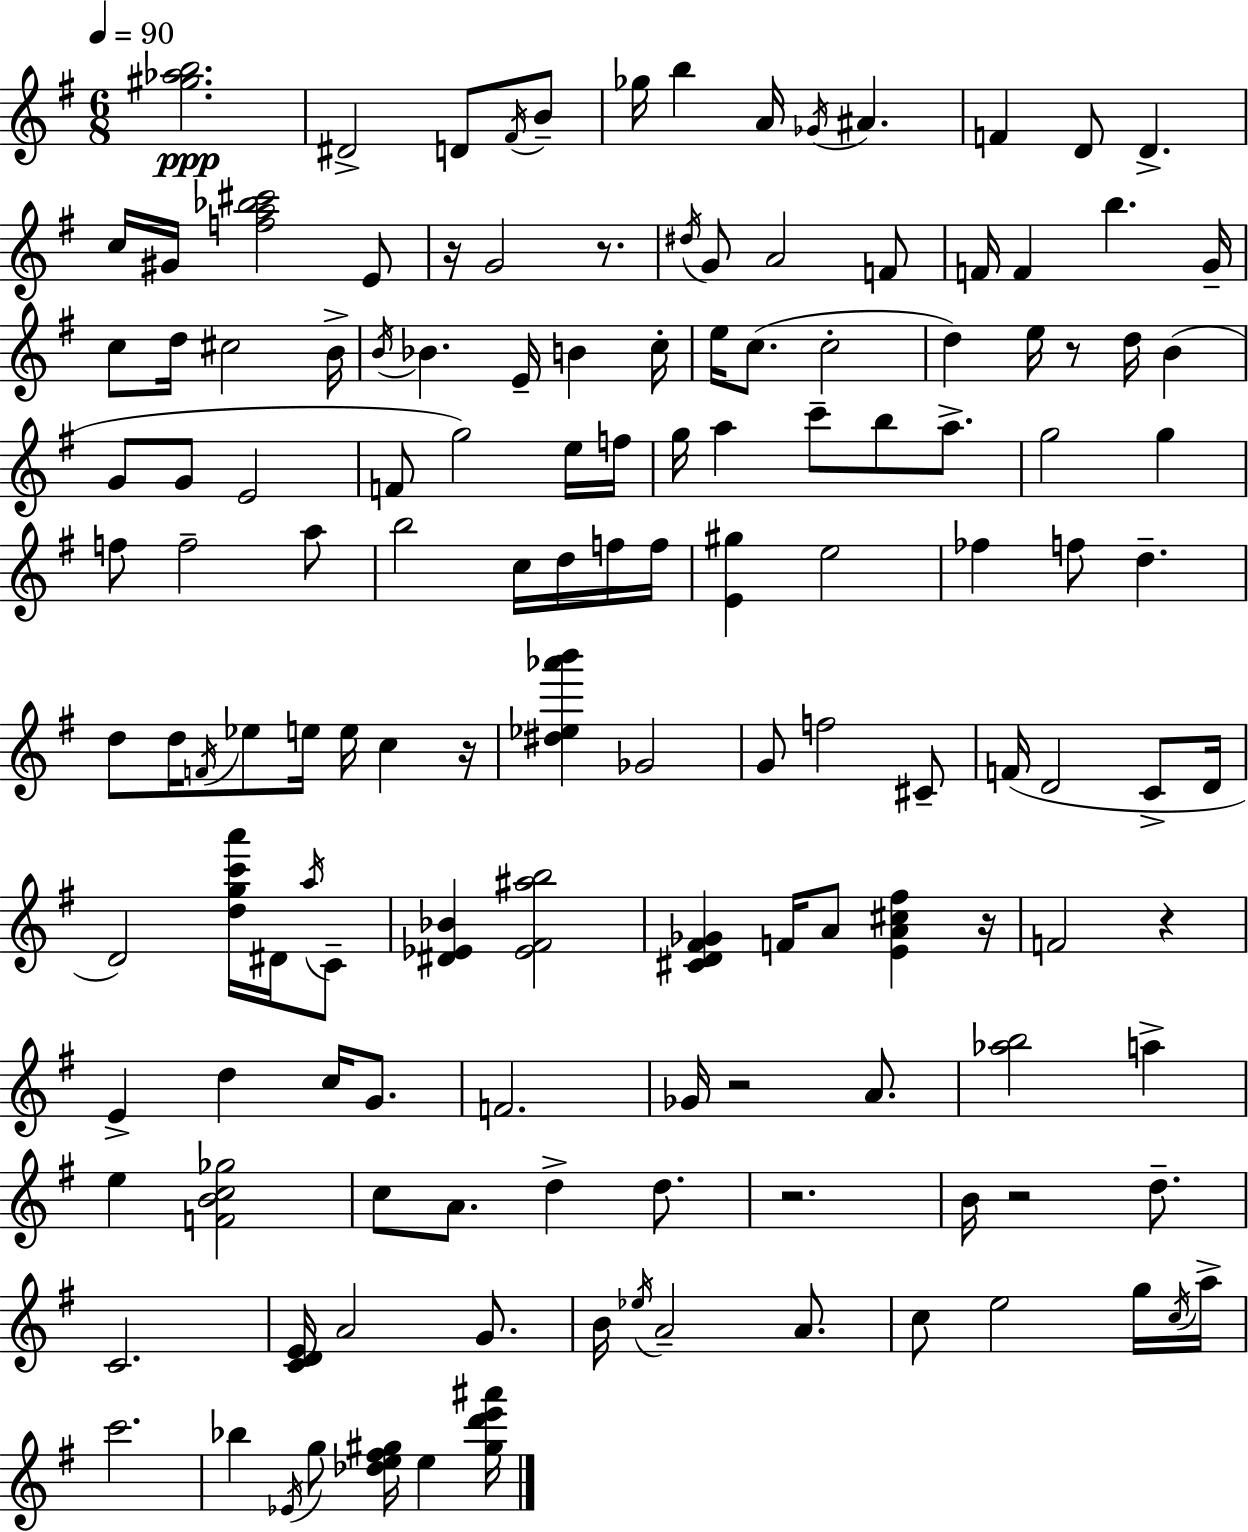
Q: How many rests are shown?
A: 9